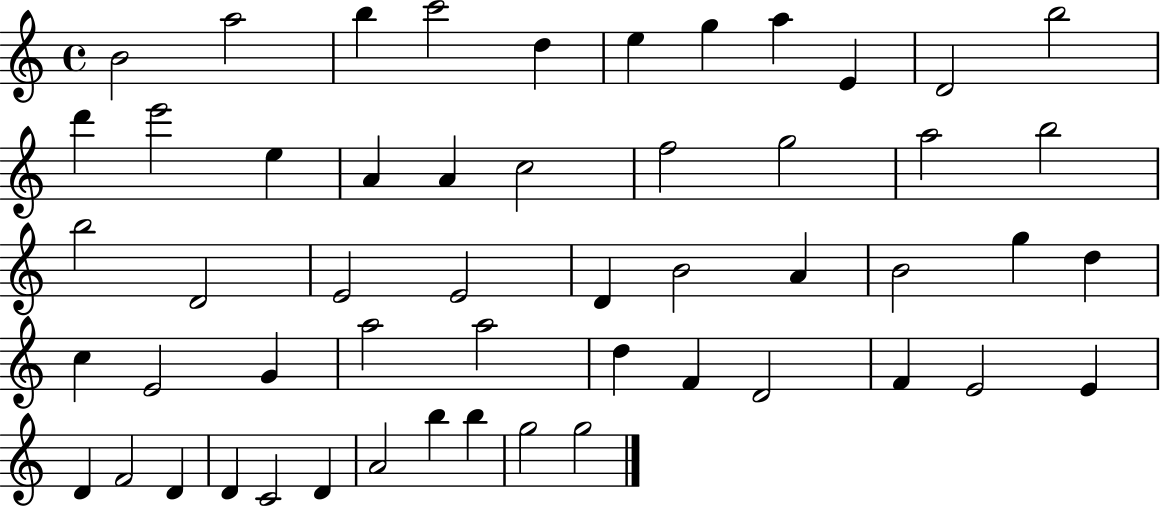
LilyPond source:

{
  \clef treble
  \time 4/4
  \defaultTimeSignature
  \key c \major
  b'2 a''2 | b''4 c'''2 d''4 | e''4 g''4 a''4 e'4 | d'2 b''2 | \break d'''4 e'''2 e''4 | a'4 a'4 c''2 | f''2 g''2 | a''2 b''2 | \break b''2 d'2 | e'2 e'2 | d'4 b'2 a'4 | b'2 g''4 d''4 | \break c''4 e'2 g'4 | a''2 a''2 | d''4 f'4 d'2 | f'4 e'2 e'4 | \break d'4 f'2 d'4 | d'4 c'2 d'4 | a'2 b''4 b''4 | g''2 g''2 | \break \bar "|."
}